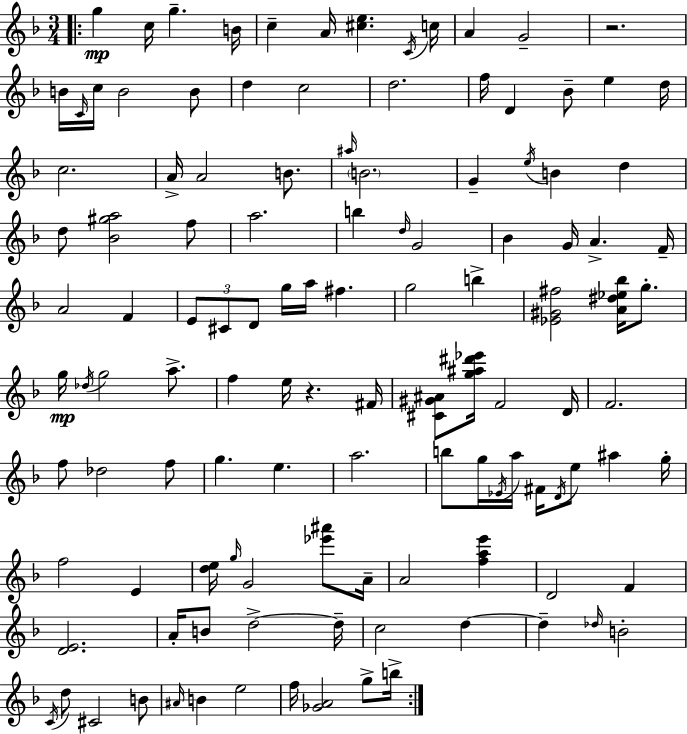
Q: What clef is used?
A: treble